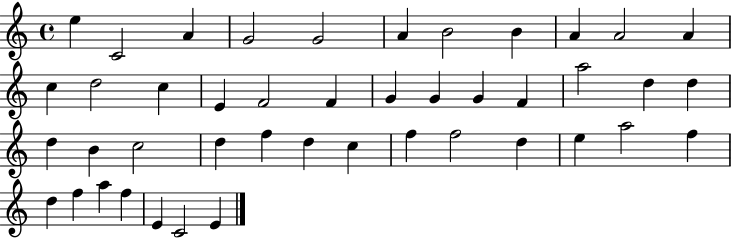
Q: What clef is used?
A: treble